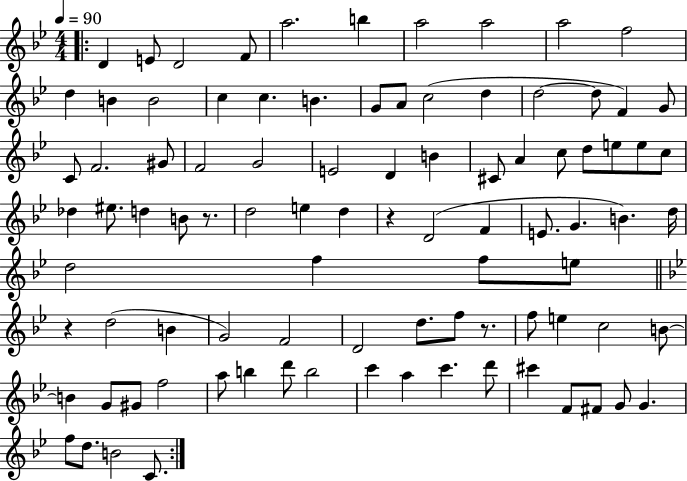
X:1
T:
M:4/4
L:1/8
Q:1/4=90
K:Bb
|: D2 =E D4 F | a6 =b2 | a4 a4 | a4 f4 |
d2 =B2 =B4 | c2 c3 =B3 | G A (c4 d2 | d4- d F2) G |
C F6 ^G | F4 G4 | =E4 D2 =B2 | ^C A2 =c d =e =e =c |
_d2 ^e3/2 =d2 =B z3/2 | d4 =e2 d2 | z2 (D4 F2 | =E3/2 G3 =B3) d/2 |
d4 f2 f =e ||
K:Bb
z2 (d4 =B2 | G4) F4 | D4 d3/2 f z3/2 | f =e2 c4 =B- |
=B2 G ^G f4 | a =b2 d' =b4 | c'2 a2 c'3 d' | ^c'2 F ^F G G3 |
f d3/2 =B4 C3/2 :|